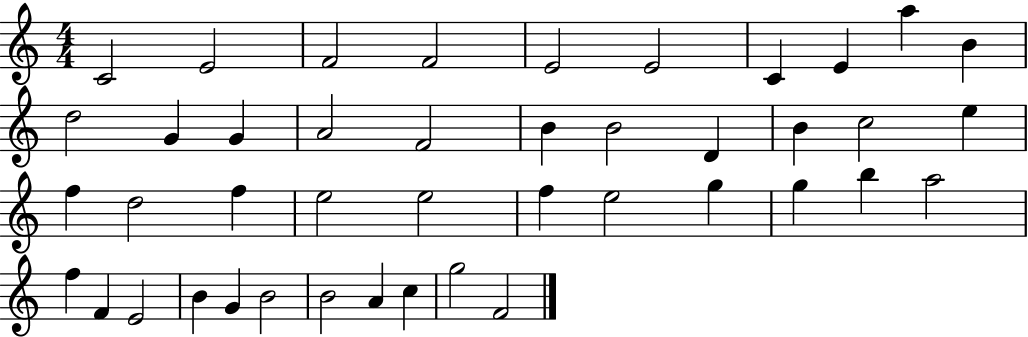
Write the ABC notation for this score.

X:1
T:
M:4/4
L:1/8
K:C
C4 E4 | F4 F4 | E4 E4 | C2 E2 a2 B2 |
d4 G2 G2 | A4 F4 | B2 B4 D2 | B2 c4 e2 |
f2 d4 f2 | e4 e4 | f2 e4 g2 | g2 b2 a4 |
f2 F2 E4 | B2 G2 B4 | B4 A2 c2 | g4 F4 |]